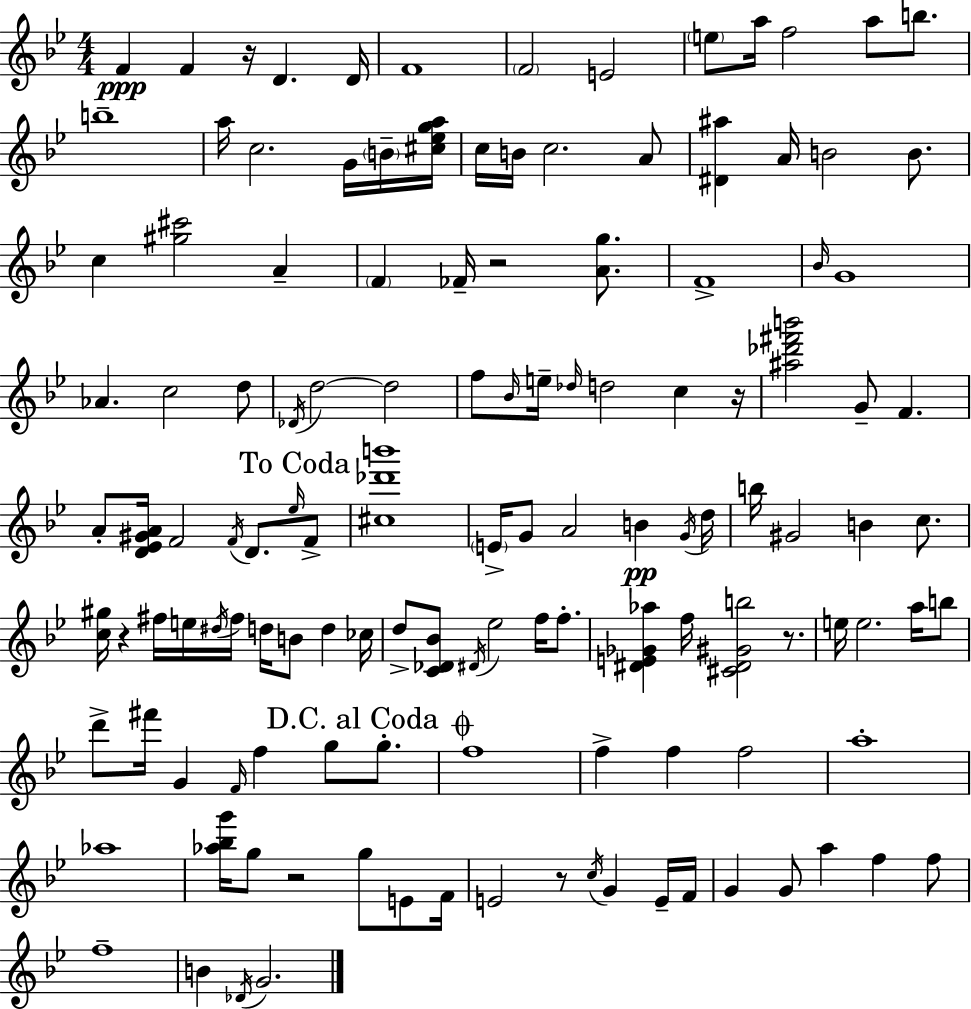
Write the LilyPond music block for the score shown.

{
  \clef treble
  \numericTimeSignature
  \time 4/4
  \key g \minor
  f'4\ppp f'4 r16 d'4. d'16 | f'1 | \parenthesize f'2 e'2 | \parenthesize e''8 a''16 f''2 a''8 b''8. | \break b''1-- | a''16 c''2. g'16 \parenthesize b'16-- <cis'' ees'' g'' a''>16 | c''16 b'16 c''2. a'8 | <dis' ais''>4 a'16 b'2 b'8. | \break c''4 <gis'' cis'''>2 a'4-- | \parenthesize f'4 fes'16-- r2 <a' g''>8. | f'1-> | \grace { bes'16 } g'1 | \break aes'4. c''2 d''8 | \acciaccatura { des'16 } d''2~ d''2 | f''8 \grace { bes'16 } e''16-- \grace { des''16 } d''2 c''4 r16 | <ais'' des''' fis''' b'''>2 g'8-- f'4. | \break a'8-. <d' ees' gis' a'>16 f'2 \acciaccatura { f'16 } d'8. \grace { ees''16 } f'8-> | \once \override Score.RehearsalMark.break-visibility = #begin-of-line-invisible \once \override Score.RehearsalMark.self-alignment-X = #RIGHT \mark "To Coda" <cis'' des''' b'''>1 | \parenthesize e'16-> g'8 a'2 b'4\pp \acciaccatura { g'16 } d''16 | b''16 gis'2 b'4 c''8. | \break <c'' gis''>16 r4 fis''16 e''16 \acciaccatura { dis''16 } fis''16 d''16 b'8 d''4 ces''16 | d''8-> <c' des' bes'>8 \acciaccatura { dis'16 } ees''2 f''16 f''8.-. | <dis' e' ges' aes''>4 f''16 <cis' dis' gis' b''>2 r8. | e''16 e''2. a''16 b''8 | \break d'''8-> fis'''16 g'4 \grace { f'16 } f''4 g''8 g''8.-. | \once \override Score.RehearsalMark.break-visibility = #begin-of-line-invisible \once \override Score.RehearsalMark.self-alignment-X = #RIGHT \mark "D.C. al Coda" <>^\markup { \musicglyph "scripts.coda" } f''1 | f''4-> f''4 f''2 | a''1-. | \break aes''1 | <aes'' bes'' g'''>16 g''8 r2 g''8 e'8 f'16 | e'2 r8 \acciaccatura { c''16 } g'4 e'16-- f'16 | g'4 g'8 a''4 f''4 f''8 | \break f''1-- | b'4 \acciaccatura { des'16 } g'2. | \bar "|."
}